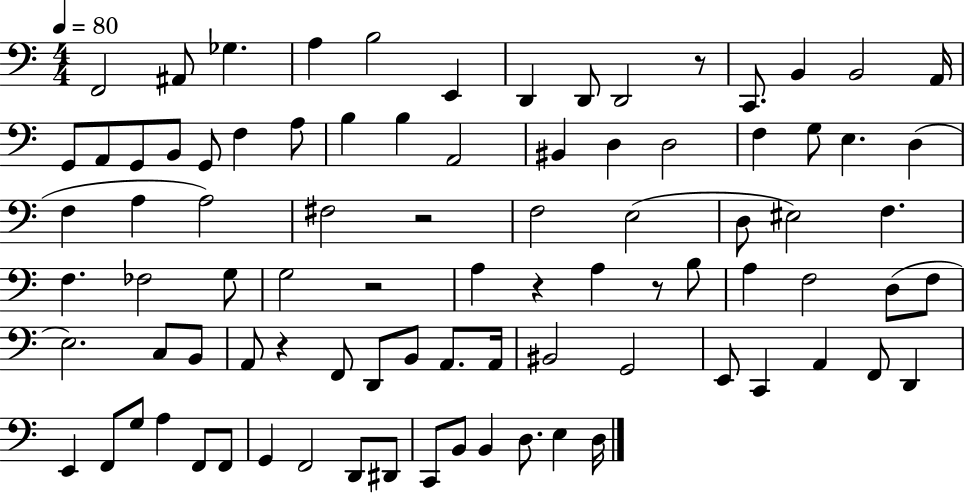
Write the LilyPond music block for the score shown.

{
  \clef bass
  \numericTimeSignature
  \time 4/4
  \key c \major
  \tempo 4 = 80
  f,2 ais,8 ges4. | a4 b2 e,4 | d,4 d,8 d,2 r8 | c,8. b,4 b,2 a,16 | \break g,8 a,8 g,8 b,8 g,8 f4 a8 | b4 b4 a,2 | bis,4 d4 d2 | f4 g8 e4. d4( | \break f4 a4 a2) | fis2 r2 | f2 e2( | d8 eis2) f4. | \break f4. fes2 g8 | g2 r2 | a4 r4 a4 r8 b8 | a4 f2 d8( f8 | \break e2.) c8 b,8 | a,8 r4 f,8 d,8 b,8 a,8. a,16 | bis,2 g,2 | e,8 c,4 a,4 f,8 d,4 | \break e,4 f,8 g8 a4 f,8 f,8 | g,4 f,2 d,8 dis,8 | c,8 b,8 b,4 d8. e4 d16 | \bar "|."
}